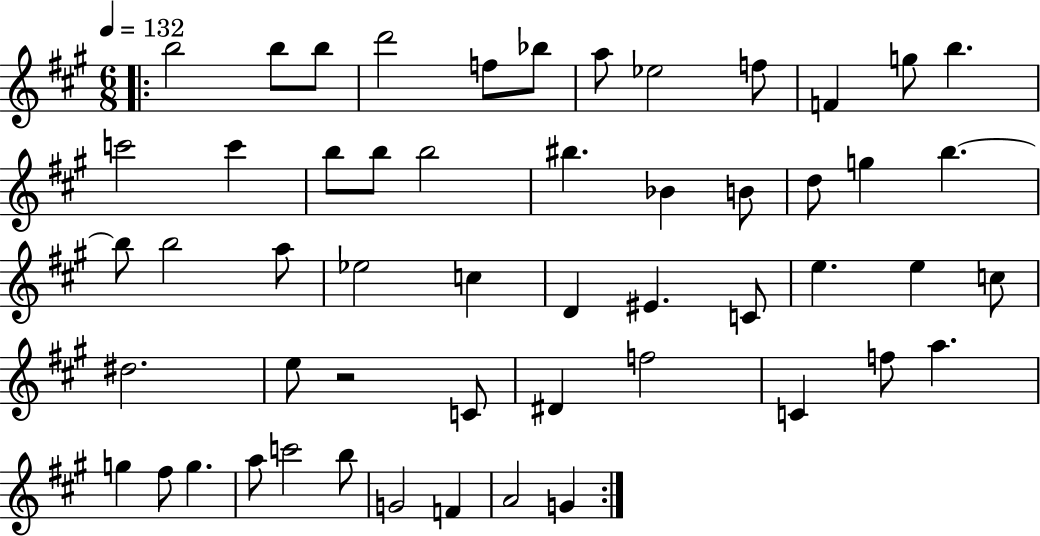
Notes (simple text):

B5/h B5/e B5/e D6/h F5/e Bb5/e A5/e Eb5/h F5/e F4/q G5/e B5/q. C6/h C6/q B5/e B5/e B5/h B#5/q. Bb4/q B4/e D5/e G5/q B5/q. B5/e B5/h A5/e Eb5/h C5/q D4/q E#4/q. C4/e E5/q. E5/q C5/e D#5/h. E5/e R/h C4/e D#4/q F5/h C4/q F5/e A5/q. G5/q F#5/e G5/q. A5/e C6/h B5/e G4/h F4/q A4/h G4/q